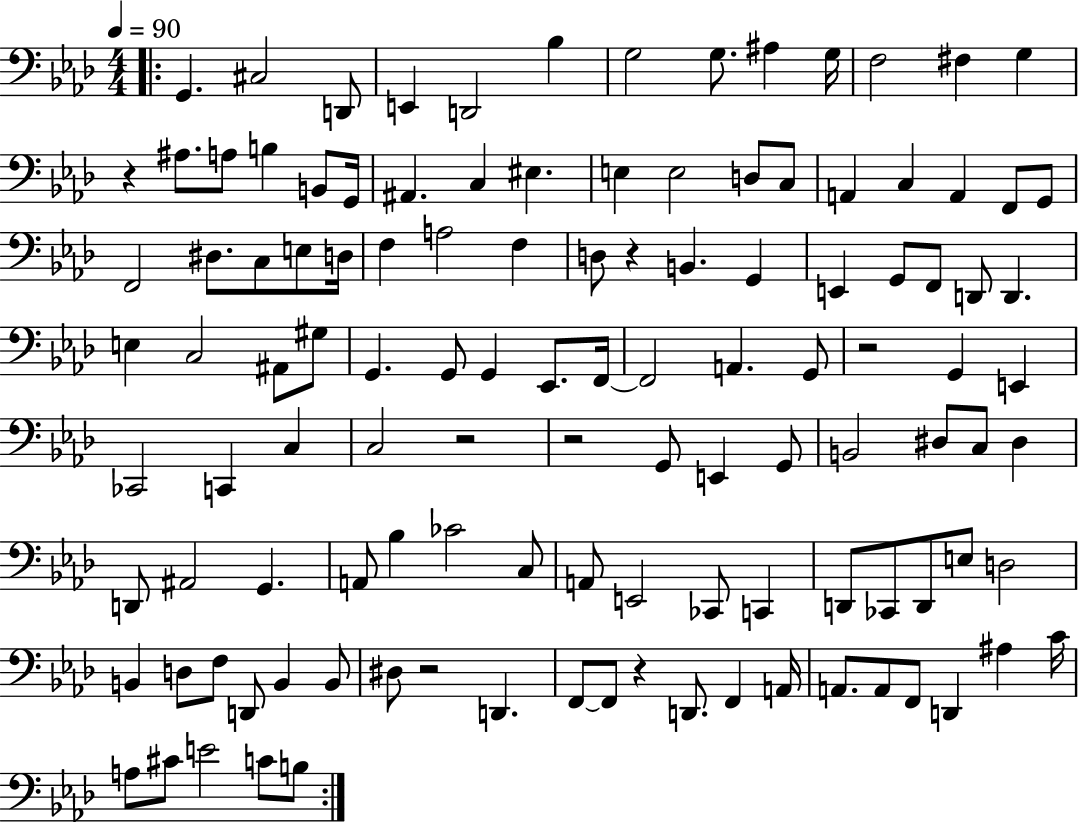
X:1
T:
M:4/4
L:1/8
Q:1/4=90
K:Ab clef=bass
|: G,,3 ^C,4 =D,, | =E,,2 =D,,4 B,2 | G,4 G,3/2 ^A,2 G,/2 | F,4 ^F,2 G,2 |
z2 ^A,3/2 =A, =B,2 =B,, G,,/2 | ^A,,3 C,2 ^E,3 | =E,2 =E,4 =D, C, | =A,,2 C,2 =A,,2 F,, G,, |
F,,4 ^D,3/2 C, =E, =D,/2 | F,2 =A,4 F,2 | =D, z2 =B,,3 G,,2 | =E,,2 G,, F,, =D,, =D,,3 |
=E,2 C,4 ^A,, ^G, | G,,3 G,, G,,2 E,,3/2 F,,/2- | F,,4 =A,,3 G,, | z4 G,,2 =E,,2 |
_C,,4 =C,,2 =C,2 | C,4 z4 | z4 G,, =E,,2 G,, | =B,,4 ^D, C, ^D,2 |
=D,, ^A,,4 G,,3 | =A,, B,2 _C4 =C, | =A,, =E,,4 _C,, =C,,2 | =D,, _C,, =D,, =E, =D,4 |
=B,,2 =D, F, =D,, =B,,2 =B,, | ^D, z4 =D,,3 | F,,- F,, z2 =D,,3/2 F,,2 =A,,/2 | =A,,3/2 =A,, F,, =D,,2 ^A,2 C/2 |
=A, ^C =E4 =C =B, :|